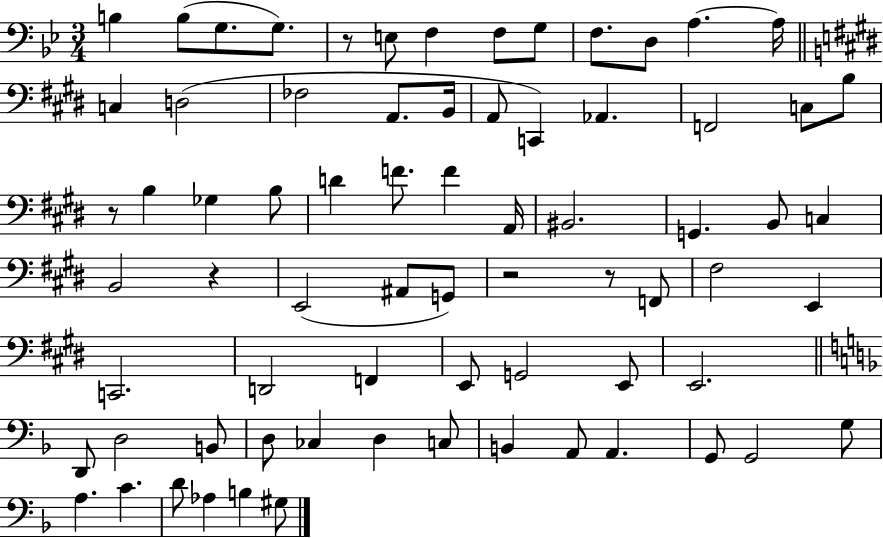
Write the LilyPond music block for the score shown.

{
  \clef bass
  \numericTimeSignature
  \time 3/4
  \key bes \major
  b4 b8( g8. g8.) | r8 e8 f4 f8 g8 | f8. d8 a4.~ a16 | \bar "||" \break \key e \major c4 d2( | fes2 a,8. b,16 | a,8 c,4) aes,4. | f,2 c8 b8 | \break r8 b4 ges4 b8 | d'4 f'8. f'4 a,16 | bis,2. | g,4. b,8 c4 | \break b,2 r4 | e,2( ais,8 g,8) | r2 r8 f,8 | fis2 e,4 | \break c,2. | d,2 f,4 | e,8 g,2 e,8 | e,2. | \break \bar "||" \break \key d \minor d,8 d2 b,8 | d8 ces4 d4 c8 | b,4 a,8 a,4. | g,8 g,2 g8 | \break a4. c'4. | d'8 aes4 b4 gis8 | \bar "|."
}